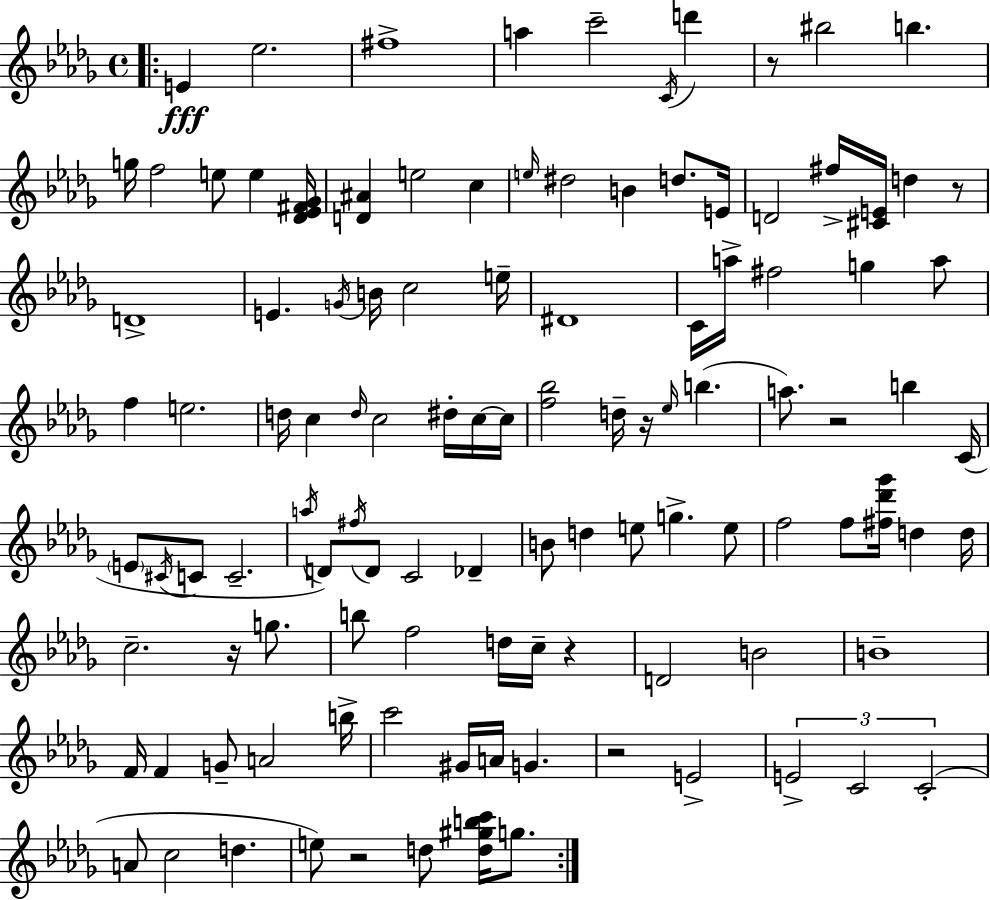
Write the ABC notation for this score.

X:1
T:
M:C
L:1/8
K:Bbm
|: !fff!=E2 _e6 | !accent!^f8 | =a2 !tenuto!c'4 {/C/2} =d'2 | z ^b4 =b3 |
=g/2 f4 =e =e2 [D_E^F_G]/2 | [=D^A]2 =e4 c2 | {=e/2} ^d4 =B2 =d3/2 =E/2 | =D4 !accent!^f/2 [^C=E]/2 =d2 z |
!accent!=D8 | =E3 {/=G/2} =B/2 c4 !tenuto!=e/2 | ^D8 | C/2 !accent!=a/2 ^f4 =g2 =a |
f2 =e6 | =d/2 c2 {=d/2} c4 .^d/2 c/2- c/2 | [fb]4 !tenuto!=d/2 z/2 {e/2} (=b3 | =a3/2) z4 =b2 (C/2 |
=E {/^C/2} =C !tenuto!=C6 | {/=a/2} =D) {/^f/2} =D C4 !tenuto!_D2 | =B =d2 =e !accent!=g3 =e | f4 f [^fd'g']/2 =d2 =d/2 |
!tenuto!c6 z/2 =g3/2 | =b f4 =d/2 !tenuto!c/2 z2 | =D4 =B4 | !tenuto!=B8 |
F/2 F2 !tenuto!=G =A4 !accent!=b/2 | c'4 ^G/2 =A/2 =G3 | z4 !accent!=E4 | (3!accent!=E4 C4 (.C4 |
=A c4 =d3 | =e) z4 =d [=d^g=bc']/2 =g3/2 :|